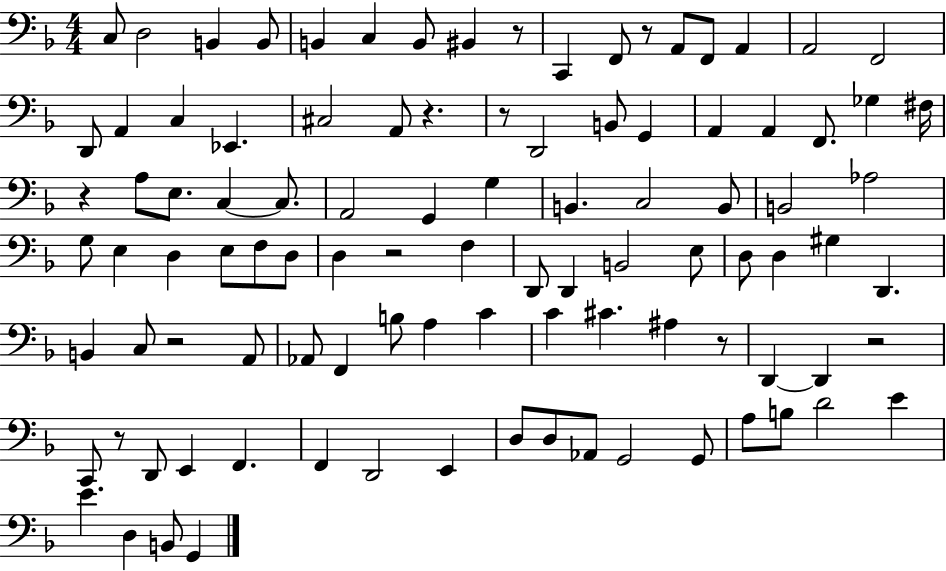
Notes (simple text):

C3/e D3/h B2/q B2/e B2/q C3/q B2/e B#2/q R/e C2/q F2/e R/e A2/e F2/e A2/q A2/h F2/h D2/e A2/q C3/q Eb2/q. C#3/h A2/e R/q. R/e D2/h B2/e G2/q A2/q A2/q F2/e. Gb3/q F#3/s R/q A3/e E3/e. C3/q C3/e. A2/h G2/q G3/q B2/q. C3/h B2/e B2/h Ab3/h G3/e E3/q D3/q E3/e F3/e D3/e D3/q R/h F3/q D2/e D2/q B2/h E3/e D3/e D3/q G#3/q D2/q. B2/q C3/e R/h A2/e Ab2/e F2/q B3/e A3/q C4/q C4/q C#4/q. A#3/q R/e D2/q D2/q R/h C2/e R/e D2/e E2/q F2/q. F2/q D2/h E2/q D3/e D3/e Ab2/e G2/h G2/e A3/e B3/e D4/h E4/q E4/q. D3/q B2/e G2/q